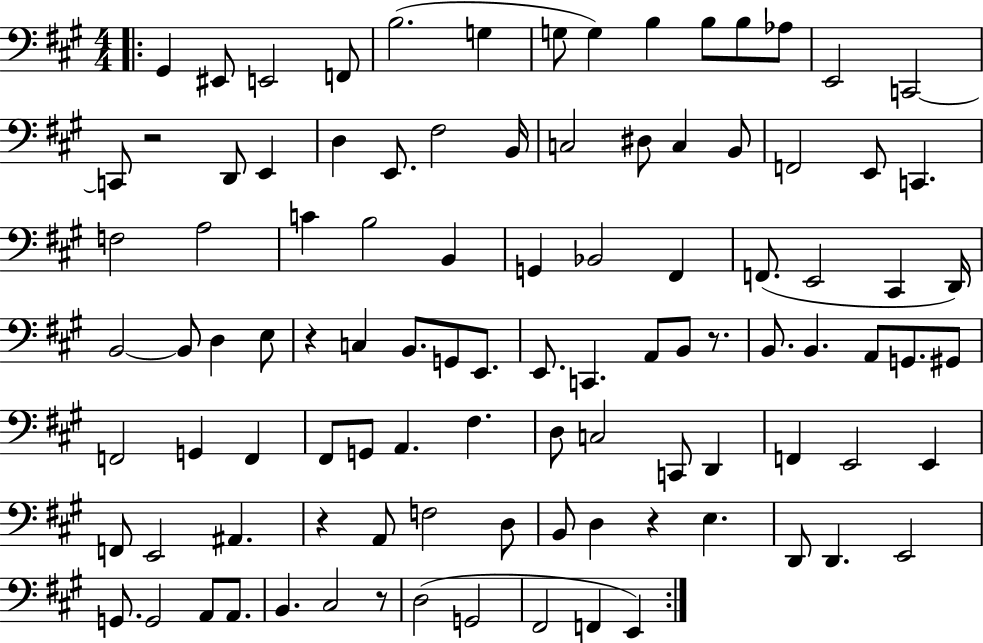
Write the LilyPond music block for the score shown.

{
  \clef bass
  \numericTimeSignature
  \time 4/4
  \key a \major
  \repeat volta 2 { \bar ".|:" gis,4 eis,8 e,2 f,8 | b2.( g4 | g8 g4) b4 b8 b8 aes8 | e,2 c,2~ | \break c,8 r2 d,8 e,4 | d4 e,8. fis2 b,16 | c2 dis8 c4 b,8 | f,2 e,8 c,4. | \break f2 a2 | c'4 b2 b,4 | g,4 bes,2 fis,4 | f,8.( e,2 cis,4 d,16) | \break b,2~ b,8 d4 e8 | r4 c4 b,8. g,8 e,8. | e,8. c,4. a,8 b,8 r8. | b,8. b,4. a,8 g,8. gis,8 | \break f,2 g,4 f,4 | fis,8 g,8 a,4. fis4. | d8 c2 c,8 d,4 | f,4 e,2 e,4 | \break f,8 e,2 ais,4. | r4 a,8 f2 d8 | b,8 d4 r4 e4. | d,8 d,4. e,2 | \break g,8. g,2 a,8 a,8. | b,4. cis2 r8 | d2( g,2 | fis,2 f,4 e,4) | \break }
}